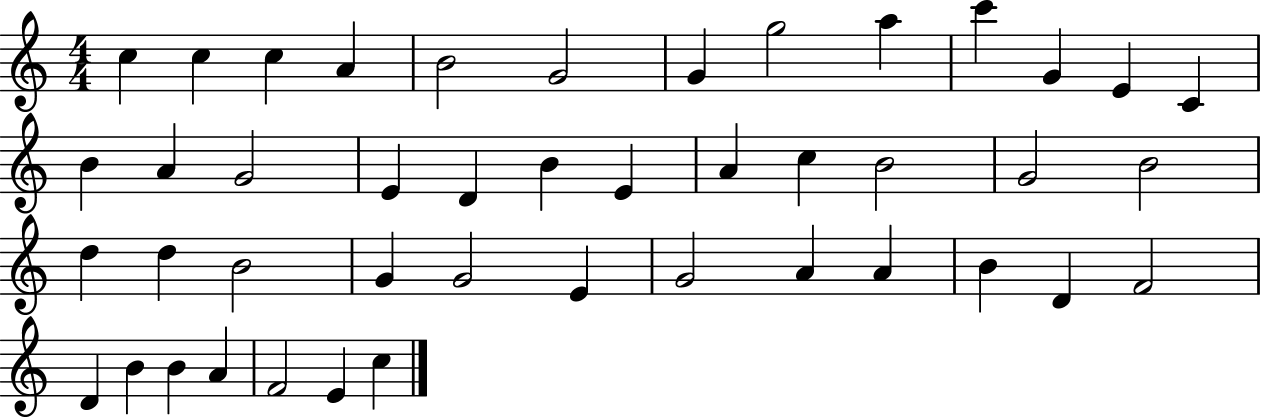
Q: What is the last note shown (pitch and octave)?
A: C5